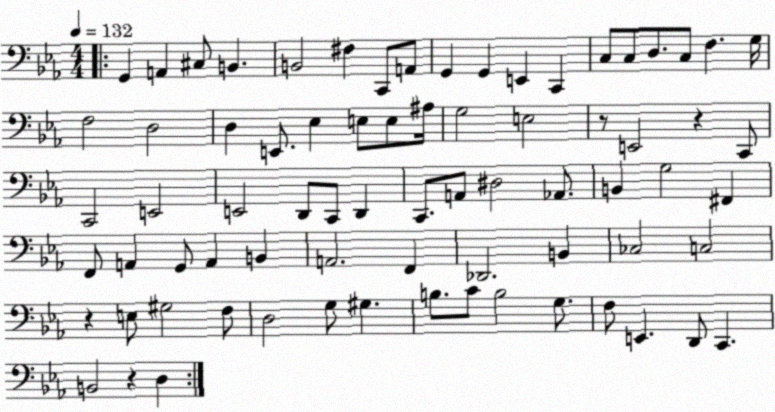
X:1
T:
M:4/4
L:1/8
Q:1/4=132
K:Eb clef=bass
|: G,,2 =A,,2 ^C, =B,,3 | =B,,4 ^F,2 C,, =A,, | G,,2 G,,2 =E,,2 C,,2 | C, C, D,3/2 C, F,3 G,/2 |
F,4 D,4 | D,2 =E,,3/2 _E,2 =E, =E, ^A,/2 | G,4 =E,4 | z =E,,4 z2 C,, |
C,,4 =E,,4 | =E,,4 D,, C,, D,,2 | C,,3/2 =A,, ^D,4 _A,,3/2 | =B,,2 G,4 ^F,,2 |
F,, =A,,2 G,, =A,,2 =B,,2 | =A,,6 F,,2 | _D,,6 =B,,2 | _C,4 =C,4 |
z2 =E, ^G,4 F, | D,4 G, ^G,3 | =B,3/2 C =B,4 G,3/2 | F, =E,,3 D,, C,,3 |
=B,,4 z2 D,2 :|